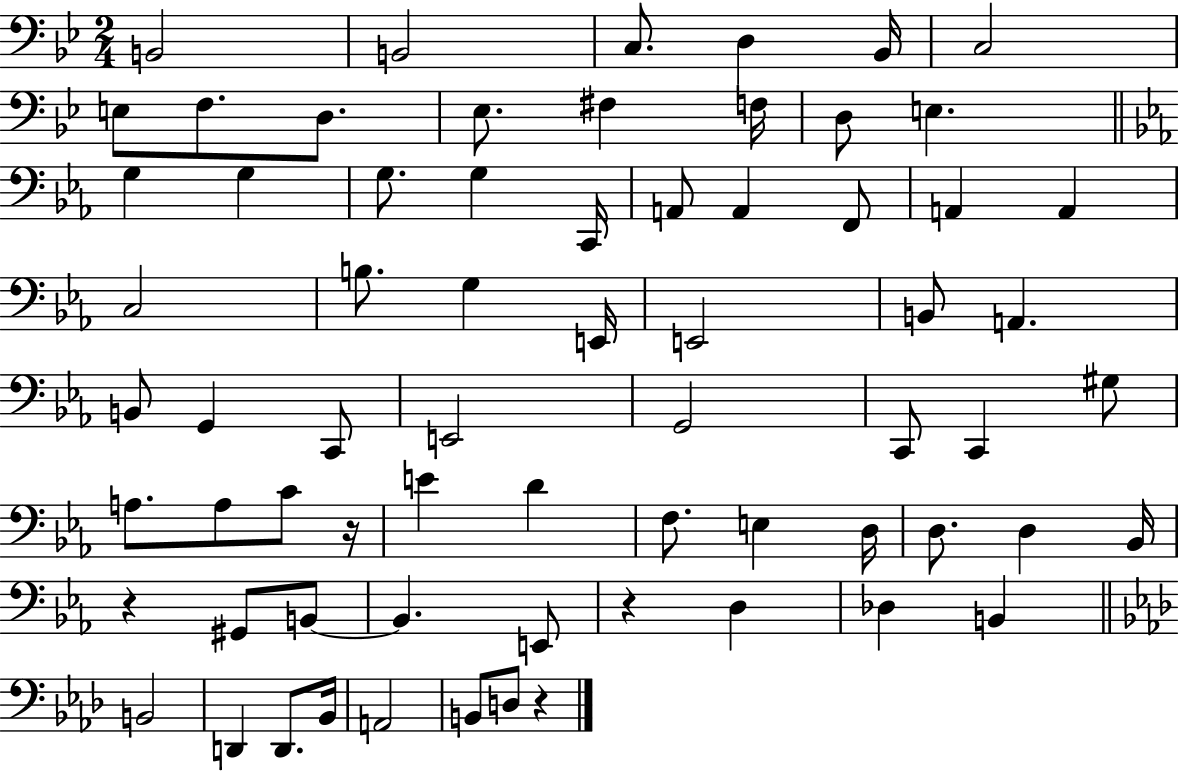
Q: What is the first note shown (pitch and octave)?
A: B2